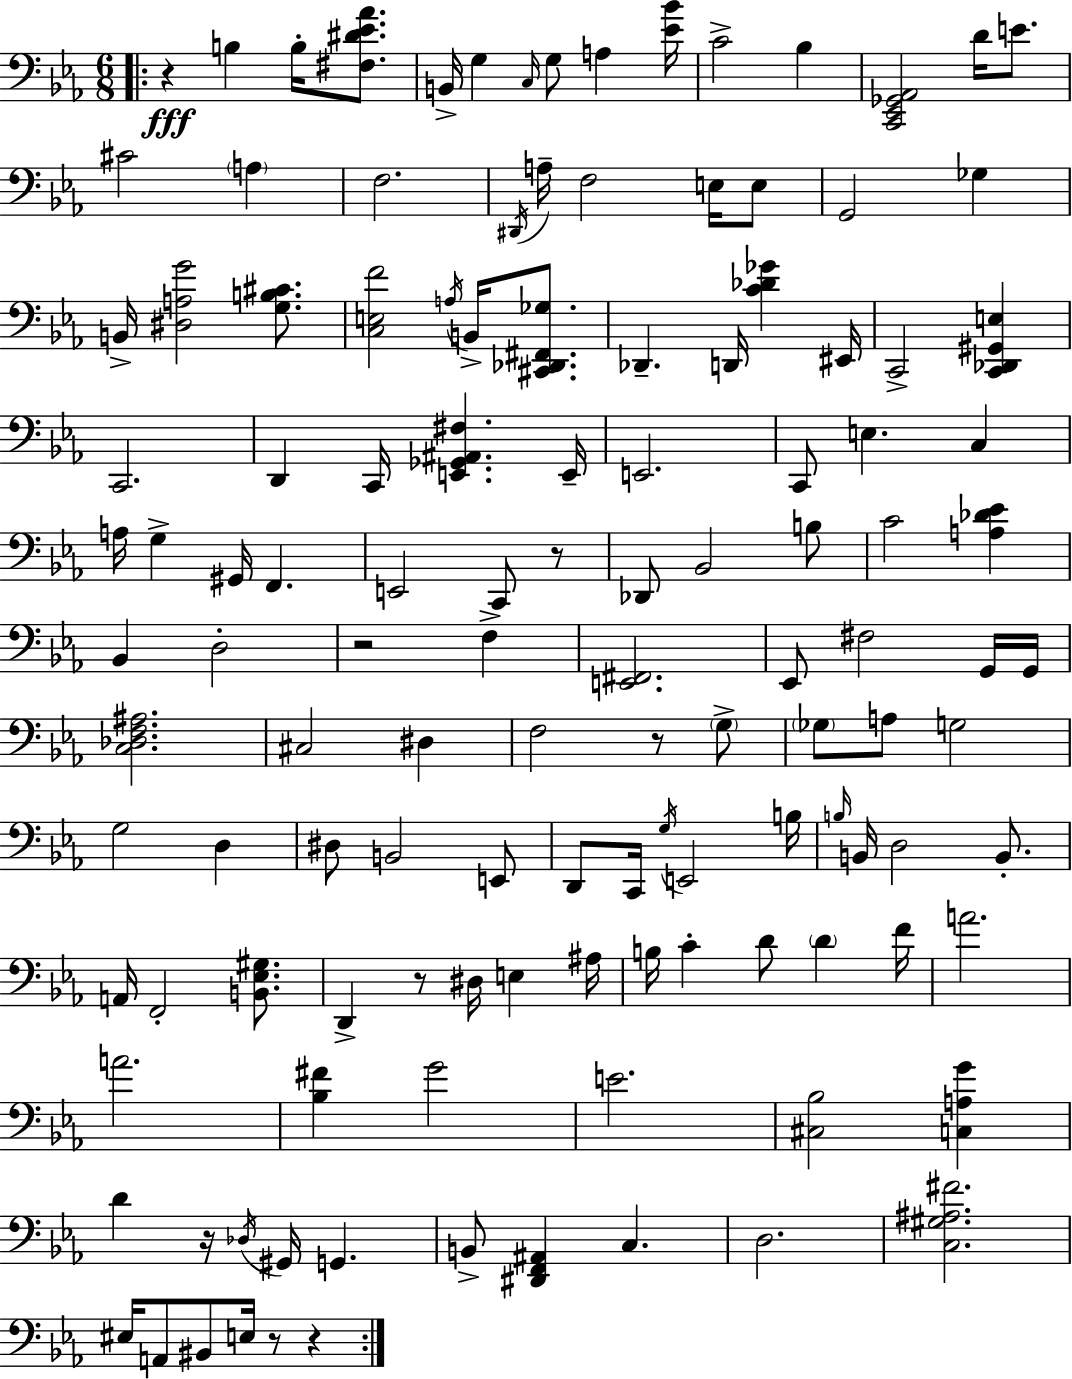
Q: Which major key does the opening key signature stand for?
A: Eb major